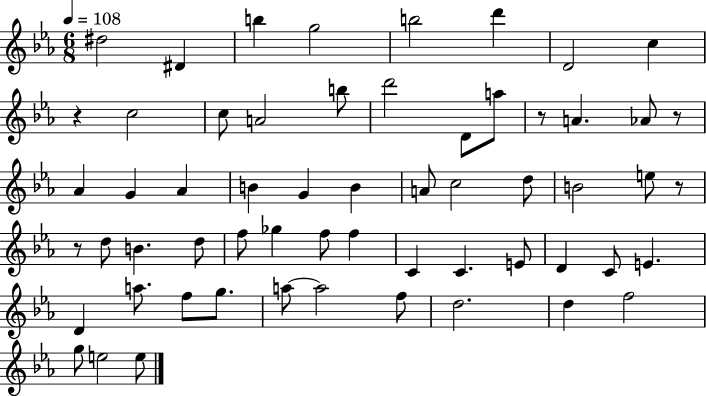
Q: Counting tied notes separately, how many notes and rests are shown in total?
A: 59